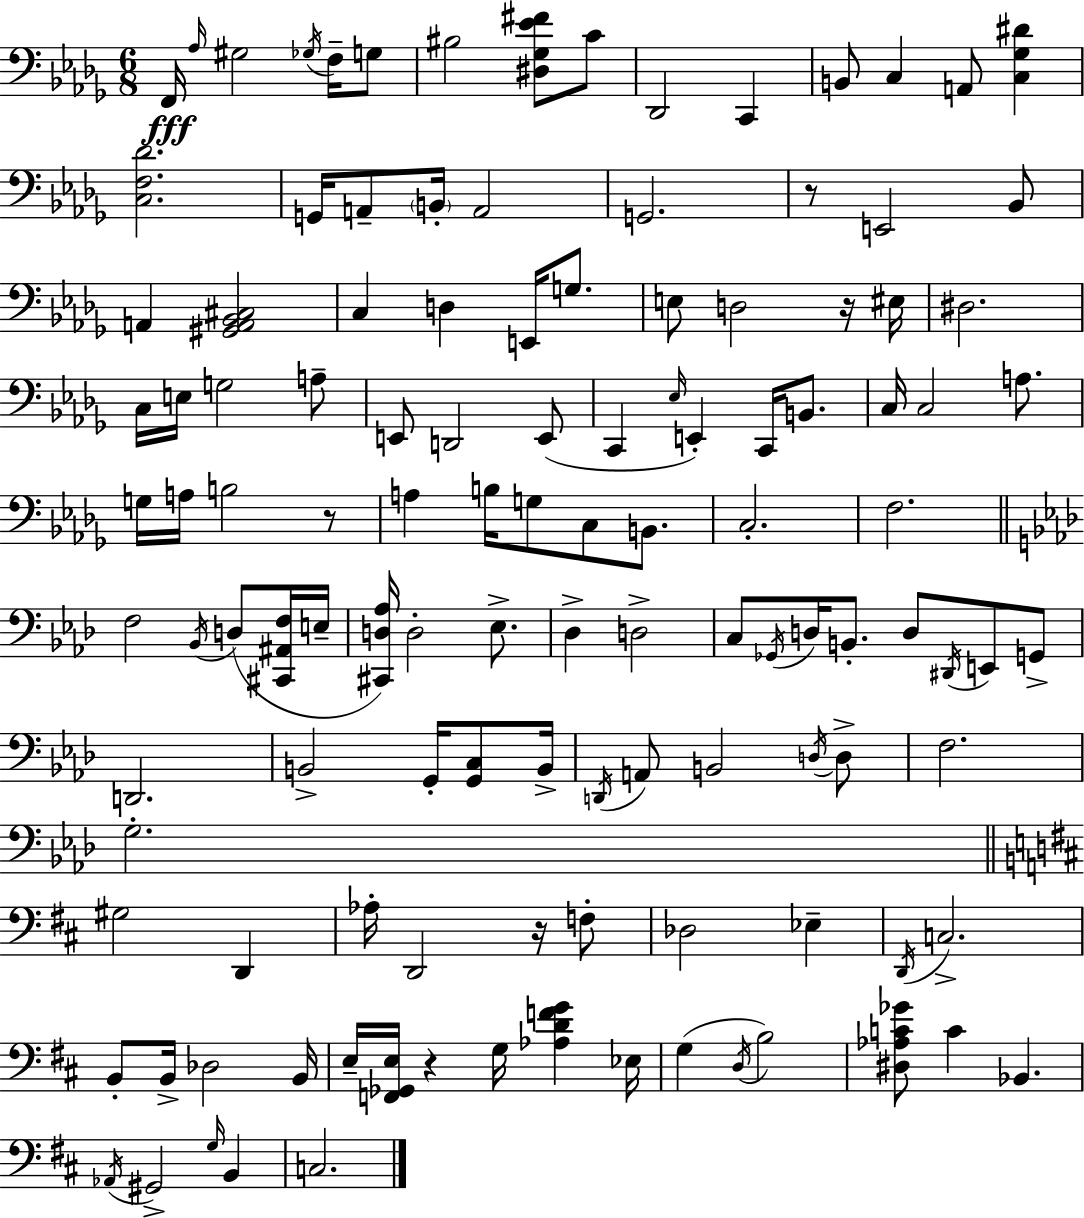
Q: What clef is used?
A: bass